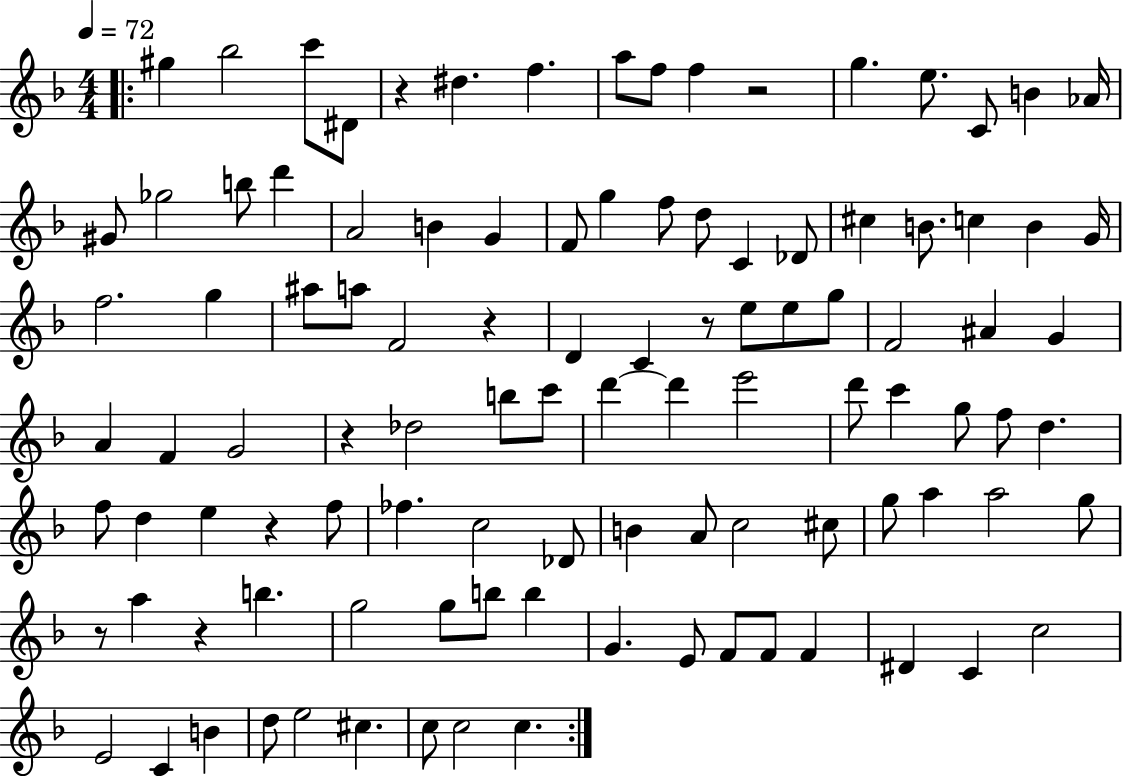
{
  \clef treble
  \numericTimeSignature
  \time 4/4
  \key f \major
  \tempo 4 = 72
  \repeat volta 2 { \bar ".|:" gis''4 bes''2 c'''8 dis'8 | r4 dis''4. f''4. | a''8 f''8 f''4 r2 | g''4. e''8. c'8 b'4 aes'16 | \break gis'8 ges''2 b''8 d'''4 | a'2 b'4 g'4 | f'8 g''4 f''8 d''8 c'4 des'8 | cis''4 b'8. c''4 b'4 g'16 | \break f''2. g''4 | ais''8 a''8 f'2 r4 | d'4 c'4 r8 e''8 e''8 g''8 | f'2 ais'4 g'4 | \break a'4 f'4 g'2 | r4 des''2 b''8 c'''8 | d'''4~ d'''4 e'''2 | d'''8 c'''4 g''8 f''8 d''4. | \break f''8 d''4 e''4 r4 f''8 | fes''4. c''2 des'8 | b'4 a'8 c''2 cis''8 | g''8 a''4 a''2 g''8 | \break r8 a''4 r4 b''4. | g''2 g''8 b''8 b''4 | g'4. e'8 f'8 f'8 f'4 | dis'4 c'4 c''2 | \break e'2 c'4 b'4 | d''8 e''2 cis''4. | c''8 c''2 c''4. | }
}